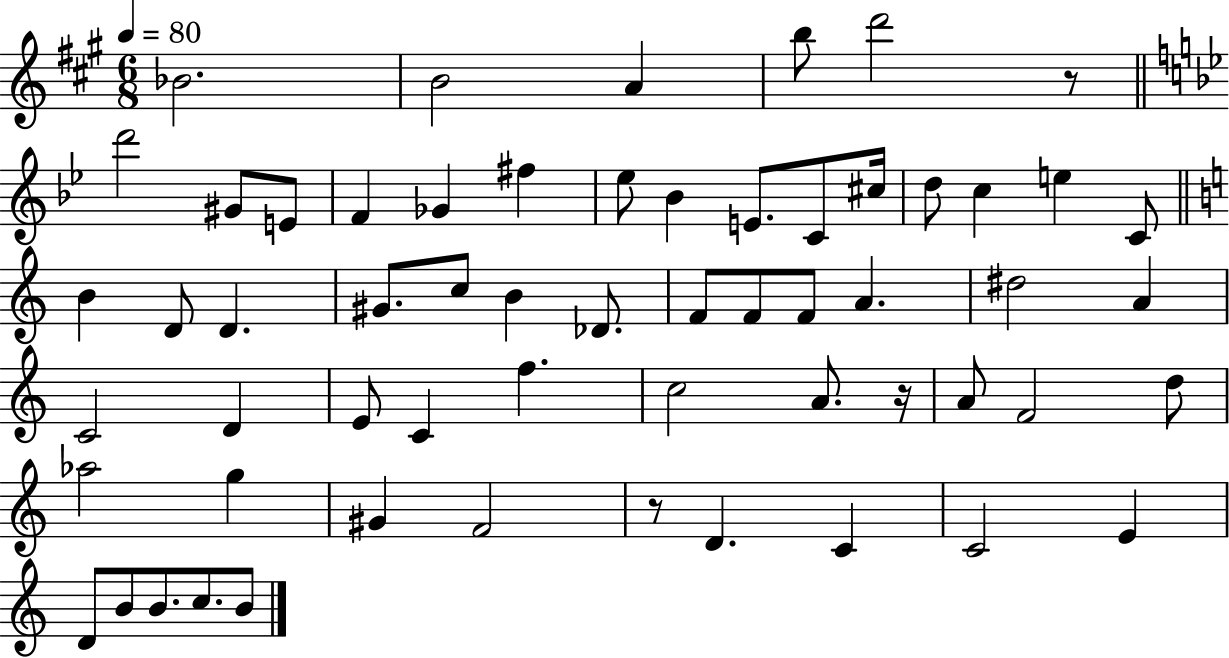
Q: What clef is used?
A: treble